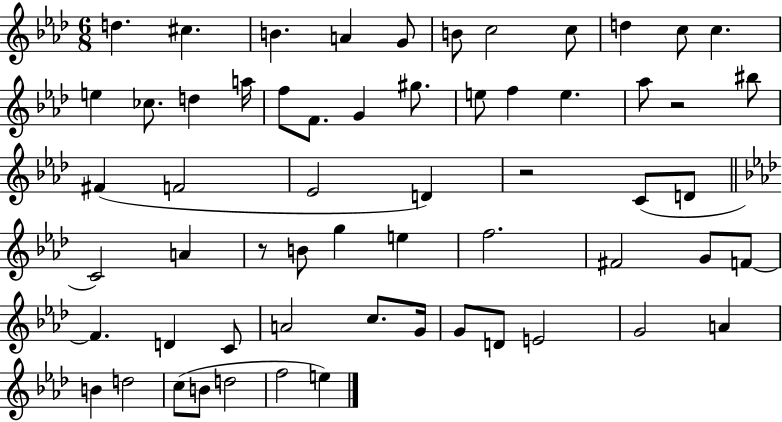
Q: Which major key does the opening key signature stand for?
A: Ab major